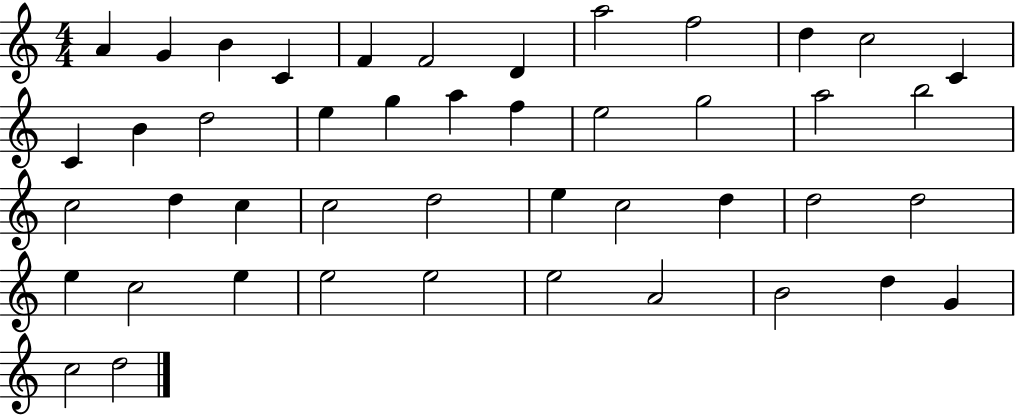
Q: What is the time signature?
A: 4/4